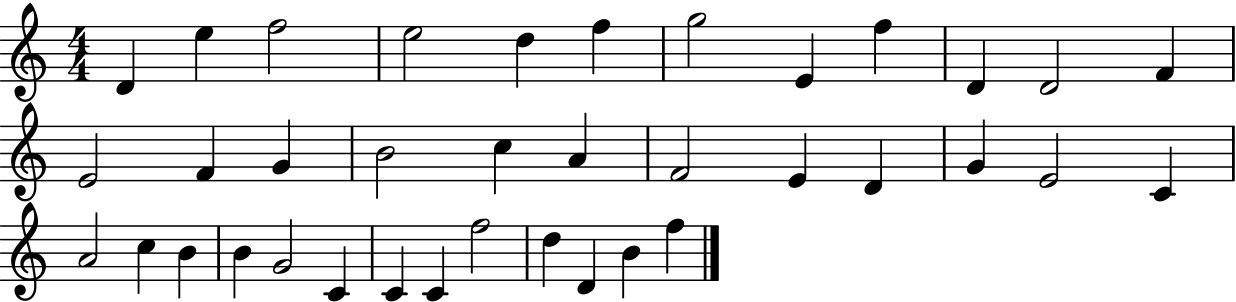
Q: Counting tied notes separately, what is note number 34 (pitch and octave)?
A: D5